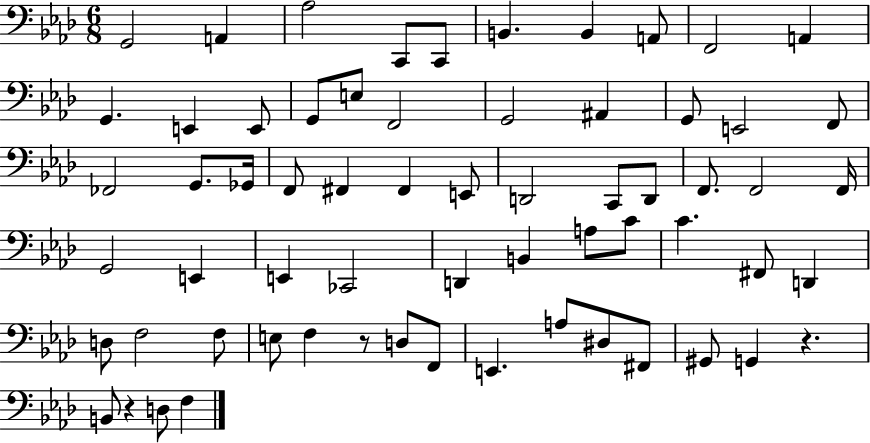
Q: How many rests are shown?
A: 3